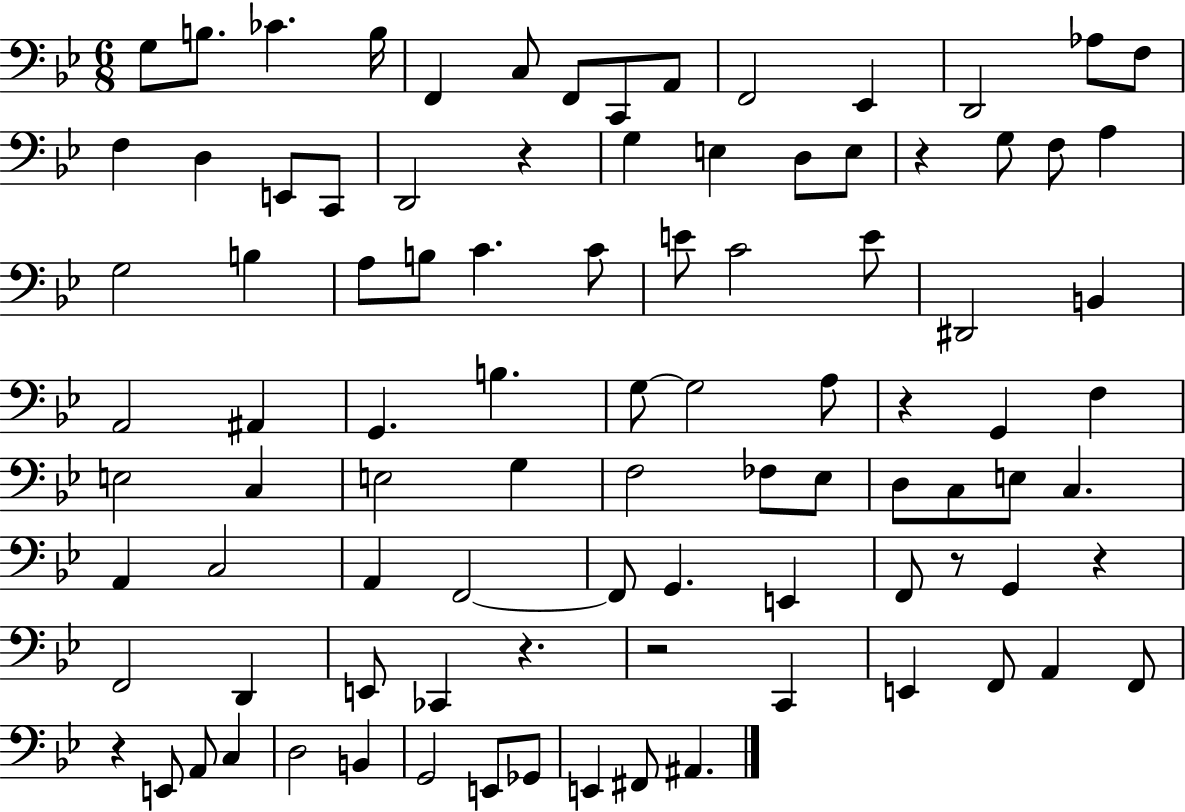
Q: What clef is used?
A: bass